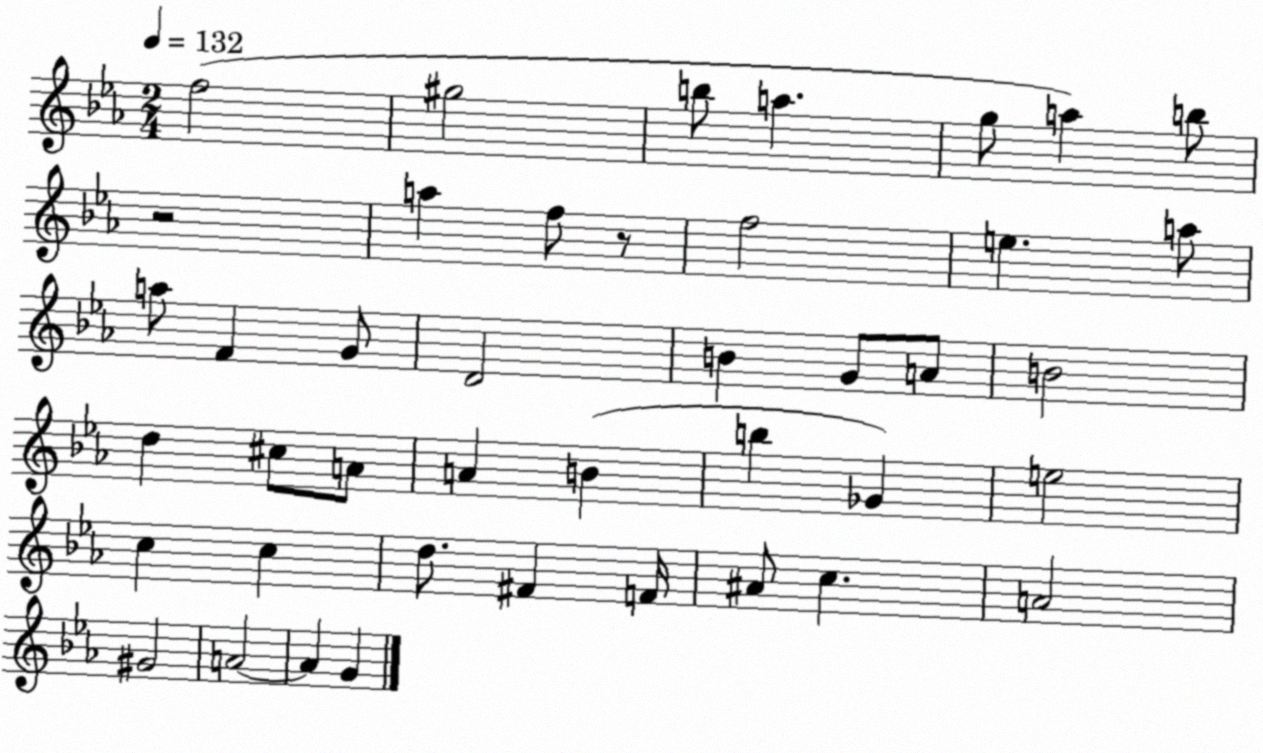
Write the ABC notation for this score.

X:1
T:
M:2/4
L:1/8
Q:1/4=132
K:Eb
(f4 | ^g4 | =b =a3 | g =a2) =b |
z4 | =a2 f z | f4 | =e3 =a |
=a F2 G | D4 | =B2 G =A | =B4 |
d2 ^c =A | =A2 (=B2 | =b2 _G2) | =e4 |
c2 c2 | d3/2 ^F2 =F/2 | ^A c3 | =A4 |
^G4 | =A4- | =A2 G2 |]